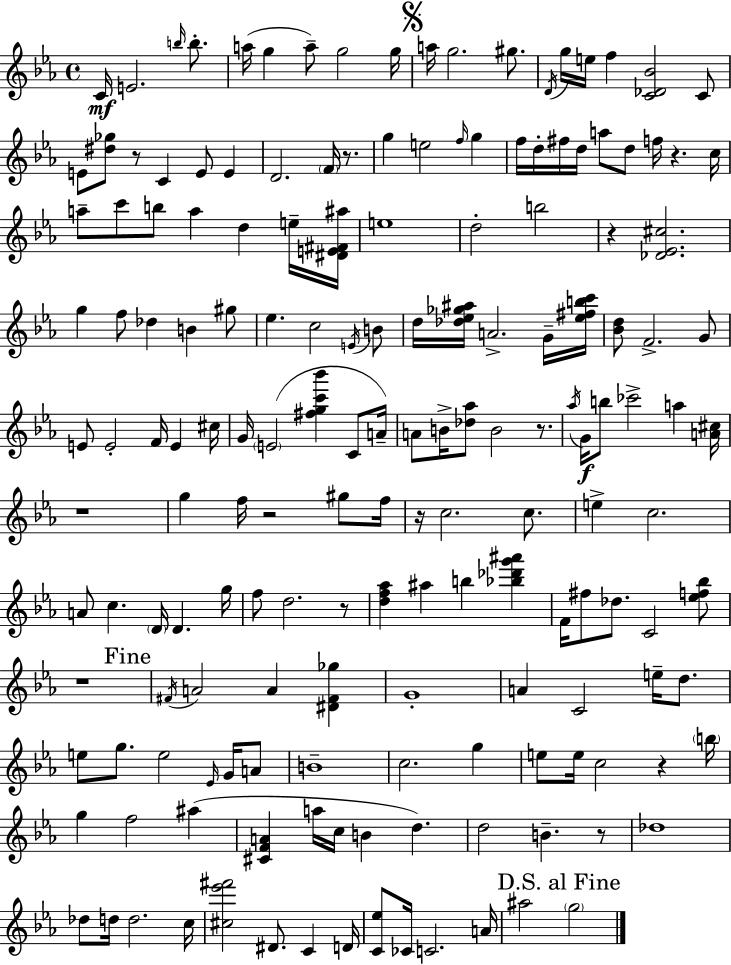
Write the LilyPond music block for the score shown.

{
  \clef treble
  \time 4/4
  \defaultTimeSignature
  \key c \minor
  c'16\mf e'2. \grace { b''16 } b''8.-. | a''16( g''4 a''8--) g''2 g''16 | \mark \markup { \musicglyph "scripts.segno" } a''16 g''2. gis''8. | \acciaccatura { d'16 } g''16 e''16 f''4 <c' des' bes'>2 c'8 | \break e'8 <dis'' ges''>8 r8 c'4 e'8 e'4 | d'2. \parenthesize f'16 r8. | g''4 e''2 \grace { f''16 } g''4 | f''16 d''16-. fis''16 d''16 a''8 d''8 f''16 r4. c''16 | \break a''8-- c'''8 b''8 a''4 d''4 e''16-- <dis' e' fis' ais''>16 | e''1 | d''2-. b''2 | r4 <des' ees' cis''>2. | \break g''4 f''8 des''4 b'4 gis''8 | ees''4. c''2 \acciaccatura { e'16 } b'8 | d''16 <des'' ees'' ges'' ais''>16 a'2.-> g'16-- <ees'' fis'' b'' c'''>16 | <bes' d''>8 f'2.-> g'8 | \break e'8 e'2-. f'16 e'4 cis''16 | g'16 \parenthesize e'2( <fis'' g'' c''' bes'''>4 c'8 a'16--) | a'8 b'16-> <des'' aes''>8 b'2 r8. | \acciaccatura { aes''16 }\f g'16 b''8 ces'''2-> a''4 <a' cis''>16 | \break r1 | g''4 f''16 r2 gis''8 f''16 | r16 c''2. c''8. | e''4-> c''2. | \break a'8 c''4. \parenthesize d'16 d'4. g''16 | f''8 d''2. r8 | <d'' f'' aes''>4 ais''4 b''4 <bes'' des''' g''' ais'''>4 | f'16 fis''8 des''8. c'2 <ees'' f'' bes''>8 | \break r1 | \once \override Score.RehearsalMark.break-visibility = #begin-of-line-invisible \once \override Score.RehearsalMark.self-alignment-X = #RIGHT \mark "Fine" \acciaccatura { fis'16 } a'2 a'4 <dis' fis' ges''>4 | g'1-. | a'4 c'2 e''16-- d''8. | \break e''8 g''8. e''2 \grace { ees'16 } g'16 a'8 | b'1-- | c''2. g''4 | e''8 e''16 c''2 r4 \parenthesize b''16 | \break g''4 f''2 ais''4( | <cis' f' a'>4 a''16 c''16 b'4 d''4.) | d''2 b'4.-- r8 | des''1 | \break des''8 d''16 d''2. c''16 | <cis'' ees''' fis'''>2 dis'8. c'4 d'16 | <c' ees''>8 ces'16 c'2. a'16 | ais''2 \parenthesize g''2 | \break \once \override Score.RehearsalMark.break-visibility = #begin-of-line-invisible \once \override Score.RehearsalMark.self-alignment-X = #RIGHT \mark "D.S. al Fine" \bar "|."
}